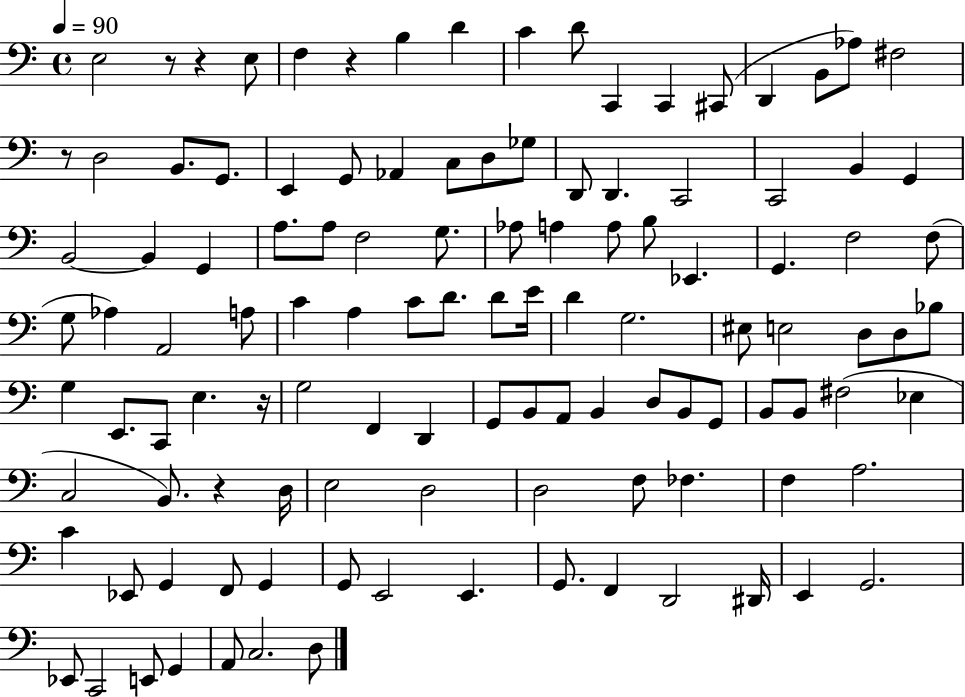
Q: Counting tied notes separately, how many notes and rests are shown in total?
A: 116